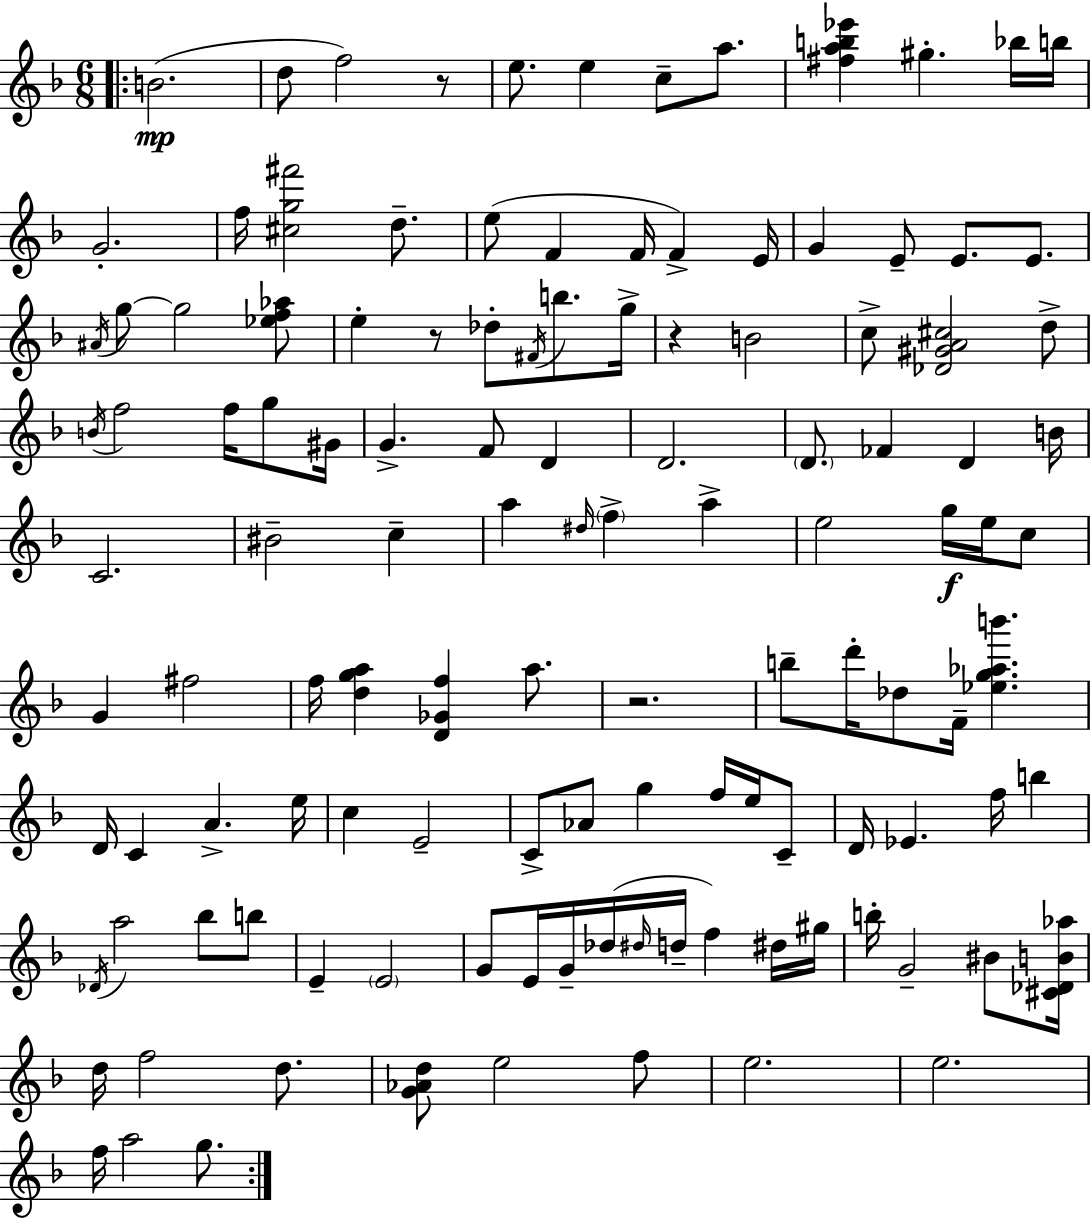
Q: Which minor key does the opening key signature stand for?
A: D minor